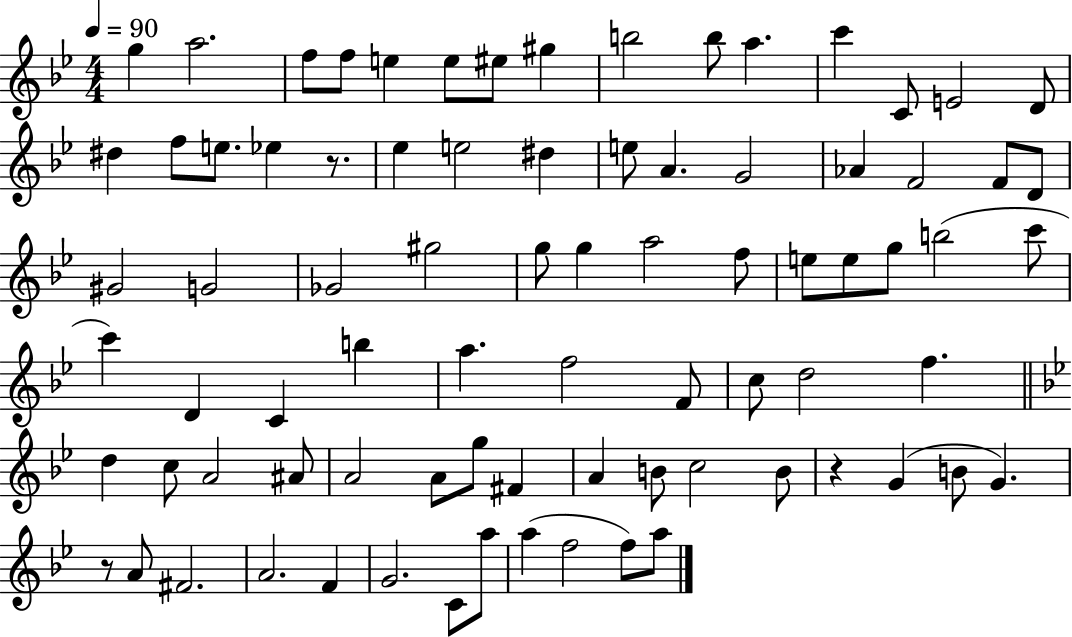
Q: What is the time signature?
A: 4/4